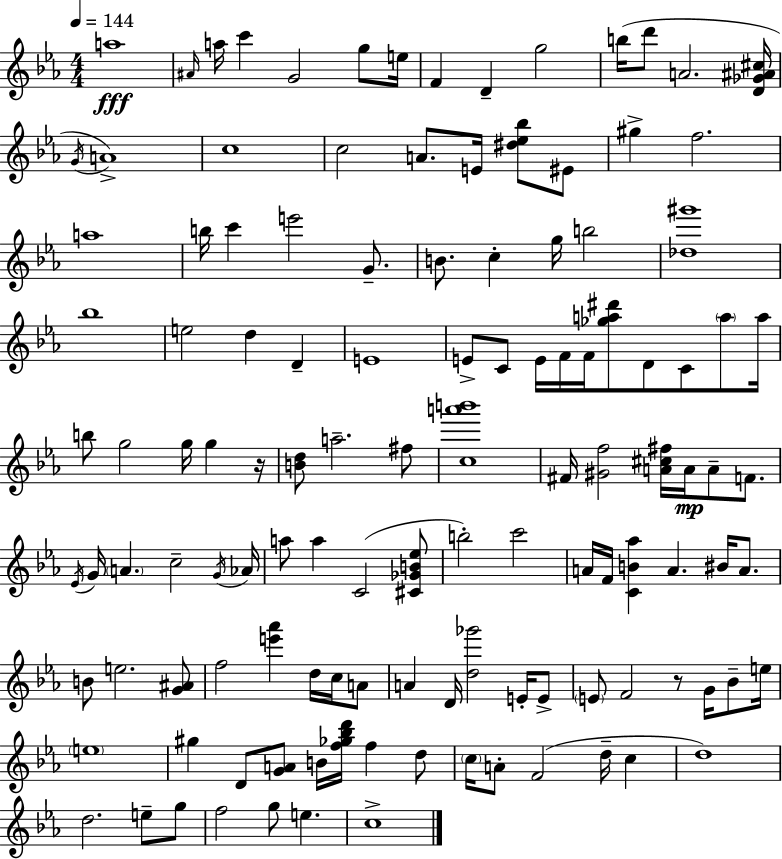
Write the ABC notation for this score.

X:1
T:
M:4/4
L:1/8
Q:1/4=144
K:Eb
!fff!=a8 | {^A/2} =a/2 c'2 G4 g =e/2 | F2 !tenuto!D2 g4 | (=b/2 d' =A6 [D_G^A^c]/2 |
{/G/2} !accent!=A8) | c8 | c4 =A3/2 =E/2 [^d_eb] ^E | !accent!^g2 f6 |
=a8 | =b/2 c'2 =e'4 !tenuto!G3/2 | =B3/2 .c2 g/2 =b4 | [_d^g']8 |
b8 | =e4 d2 !tenuto!D2 | =E8 | !accent!=E C =E/2 F/2 F/2 [_g=a^d'] =D C =a =a/2 |
=b g4 g/2 g2 z/2 | [=Bd] !tenuto!=a6 ^f | [c=a'=b']8 | ^F/2 [^G=f]4 [=A^c^f]/2 !mp!=A/2 !tenuto!=A =F3/2 |
{/E/2} G/2 =A3 !tenuto!c4 {/G/2} _A/2 | =a =a2 (C4 [^C_G=Be] | .=b4) c'4 | =A/2 F/2 [C=B_a]2 =A3 ^B/2 =A3/2 |
=B =e6 [G^A] | f4 [=e'a']2 d/2 c/2 =A | =A2 D/2 [d_g']4 .=E/2 !accent!=E | =E F4 z G/2 !tenuto!B =e/2 |
=e8 | ^g2 D [=G=A] =B/2 [f_g_bd']/2 f2 d | c/2 .=A (F4 !tenuto!d/2 c2 | d8) |
d6 !tenuto!=e g | f4 g =e3 | !accent!c8 |]